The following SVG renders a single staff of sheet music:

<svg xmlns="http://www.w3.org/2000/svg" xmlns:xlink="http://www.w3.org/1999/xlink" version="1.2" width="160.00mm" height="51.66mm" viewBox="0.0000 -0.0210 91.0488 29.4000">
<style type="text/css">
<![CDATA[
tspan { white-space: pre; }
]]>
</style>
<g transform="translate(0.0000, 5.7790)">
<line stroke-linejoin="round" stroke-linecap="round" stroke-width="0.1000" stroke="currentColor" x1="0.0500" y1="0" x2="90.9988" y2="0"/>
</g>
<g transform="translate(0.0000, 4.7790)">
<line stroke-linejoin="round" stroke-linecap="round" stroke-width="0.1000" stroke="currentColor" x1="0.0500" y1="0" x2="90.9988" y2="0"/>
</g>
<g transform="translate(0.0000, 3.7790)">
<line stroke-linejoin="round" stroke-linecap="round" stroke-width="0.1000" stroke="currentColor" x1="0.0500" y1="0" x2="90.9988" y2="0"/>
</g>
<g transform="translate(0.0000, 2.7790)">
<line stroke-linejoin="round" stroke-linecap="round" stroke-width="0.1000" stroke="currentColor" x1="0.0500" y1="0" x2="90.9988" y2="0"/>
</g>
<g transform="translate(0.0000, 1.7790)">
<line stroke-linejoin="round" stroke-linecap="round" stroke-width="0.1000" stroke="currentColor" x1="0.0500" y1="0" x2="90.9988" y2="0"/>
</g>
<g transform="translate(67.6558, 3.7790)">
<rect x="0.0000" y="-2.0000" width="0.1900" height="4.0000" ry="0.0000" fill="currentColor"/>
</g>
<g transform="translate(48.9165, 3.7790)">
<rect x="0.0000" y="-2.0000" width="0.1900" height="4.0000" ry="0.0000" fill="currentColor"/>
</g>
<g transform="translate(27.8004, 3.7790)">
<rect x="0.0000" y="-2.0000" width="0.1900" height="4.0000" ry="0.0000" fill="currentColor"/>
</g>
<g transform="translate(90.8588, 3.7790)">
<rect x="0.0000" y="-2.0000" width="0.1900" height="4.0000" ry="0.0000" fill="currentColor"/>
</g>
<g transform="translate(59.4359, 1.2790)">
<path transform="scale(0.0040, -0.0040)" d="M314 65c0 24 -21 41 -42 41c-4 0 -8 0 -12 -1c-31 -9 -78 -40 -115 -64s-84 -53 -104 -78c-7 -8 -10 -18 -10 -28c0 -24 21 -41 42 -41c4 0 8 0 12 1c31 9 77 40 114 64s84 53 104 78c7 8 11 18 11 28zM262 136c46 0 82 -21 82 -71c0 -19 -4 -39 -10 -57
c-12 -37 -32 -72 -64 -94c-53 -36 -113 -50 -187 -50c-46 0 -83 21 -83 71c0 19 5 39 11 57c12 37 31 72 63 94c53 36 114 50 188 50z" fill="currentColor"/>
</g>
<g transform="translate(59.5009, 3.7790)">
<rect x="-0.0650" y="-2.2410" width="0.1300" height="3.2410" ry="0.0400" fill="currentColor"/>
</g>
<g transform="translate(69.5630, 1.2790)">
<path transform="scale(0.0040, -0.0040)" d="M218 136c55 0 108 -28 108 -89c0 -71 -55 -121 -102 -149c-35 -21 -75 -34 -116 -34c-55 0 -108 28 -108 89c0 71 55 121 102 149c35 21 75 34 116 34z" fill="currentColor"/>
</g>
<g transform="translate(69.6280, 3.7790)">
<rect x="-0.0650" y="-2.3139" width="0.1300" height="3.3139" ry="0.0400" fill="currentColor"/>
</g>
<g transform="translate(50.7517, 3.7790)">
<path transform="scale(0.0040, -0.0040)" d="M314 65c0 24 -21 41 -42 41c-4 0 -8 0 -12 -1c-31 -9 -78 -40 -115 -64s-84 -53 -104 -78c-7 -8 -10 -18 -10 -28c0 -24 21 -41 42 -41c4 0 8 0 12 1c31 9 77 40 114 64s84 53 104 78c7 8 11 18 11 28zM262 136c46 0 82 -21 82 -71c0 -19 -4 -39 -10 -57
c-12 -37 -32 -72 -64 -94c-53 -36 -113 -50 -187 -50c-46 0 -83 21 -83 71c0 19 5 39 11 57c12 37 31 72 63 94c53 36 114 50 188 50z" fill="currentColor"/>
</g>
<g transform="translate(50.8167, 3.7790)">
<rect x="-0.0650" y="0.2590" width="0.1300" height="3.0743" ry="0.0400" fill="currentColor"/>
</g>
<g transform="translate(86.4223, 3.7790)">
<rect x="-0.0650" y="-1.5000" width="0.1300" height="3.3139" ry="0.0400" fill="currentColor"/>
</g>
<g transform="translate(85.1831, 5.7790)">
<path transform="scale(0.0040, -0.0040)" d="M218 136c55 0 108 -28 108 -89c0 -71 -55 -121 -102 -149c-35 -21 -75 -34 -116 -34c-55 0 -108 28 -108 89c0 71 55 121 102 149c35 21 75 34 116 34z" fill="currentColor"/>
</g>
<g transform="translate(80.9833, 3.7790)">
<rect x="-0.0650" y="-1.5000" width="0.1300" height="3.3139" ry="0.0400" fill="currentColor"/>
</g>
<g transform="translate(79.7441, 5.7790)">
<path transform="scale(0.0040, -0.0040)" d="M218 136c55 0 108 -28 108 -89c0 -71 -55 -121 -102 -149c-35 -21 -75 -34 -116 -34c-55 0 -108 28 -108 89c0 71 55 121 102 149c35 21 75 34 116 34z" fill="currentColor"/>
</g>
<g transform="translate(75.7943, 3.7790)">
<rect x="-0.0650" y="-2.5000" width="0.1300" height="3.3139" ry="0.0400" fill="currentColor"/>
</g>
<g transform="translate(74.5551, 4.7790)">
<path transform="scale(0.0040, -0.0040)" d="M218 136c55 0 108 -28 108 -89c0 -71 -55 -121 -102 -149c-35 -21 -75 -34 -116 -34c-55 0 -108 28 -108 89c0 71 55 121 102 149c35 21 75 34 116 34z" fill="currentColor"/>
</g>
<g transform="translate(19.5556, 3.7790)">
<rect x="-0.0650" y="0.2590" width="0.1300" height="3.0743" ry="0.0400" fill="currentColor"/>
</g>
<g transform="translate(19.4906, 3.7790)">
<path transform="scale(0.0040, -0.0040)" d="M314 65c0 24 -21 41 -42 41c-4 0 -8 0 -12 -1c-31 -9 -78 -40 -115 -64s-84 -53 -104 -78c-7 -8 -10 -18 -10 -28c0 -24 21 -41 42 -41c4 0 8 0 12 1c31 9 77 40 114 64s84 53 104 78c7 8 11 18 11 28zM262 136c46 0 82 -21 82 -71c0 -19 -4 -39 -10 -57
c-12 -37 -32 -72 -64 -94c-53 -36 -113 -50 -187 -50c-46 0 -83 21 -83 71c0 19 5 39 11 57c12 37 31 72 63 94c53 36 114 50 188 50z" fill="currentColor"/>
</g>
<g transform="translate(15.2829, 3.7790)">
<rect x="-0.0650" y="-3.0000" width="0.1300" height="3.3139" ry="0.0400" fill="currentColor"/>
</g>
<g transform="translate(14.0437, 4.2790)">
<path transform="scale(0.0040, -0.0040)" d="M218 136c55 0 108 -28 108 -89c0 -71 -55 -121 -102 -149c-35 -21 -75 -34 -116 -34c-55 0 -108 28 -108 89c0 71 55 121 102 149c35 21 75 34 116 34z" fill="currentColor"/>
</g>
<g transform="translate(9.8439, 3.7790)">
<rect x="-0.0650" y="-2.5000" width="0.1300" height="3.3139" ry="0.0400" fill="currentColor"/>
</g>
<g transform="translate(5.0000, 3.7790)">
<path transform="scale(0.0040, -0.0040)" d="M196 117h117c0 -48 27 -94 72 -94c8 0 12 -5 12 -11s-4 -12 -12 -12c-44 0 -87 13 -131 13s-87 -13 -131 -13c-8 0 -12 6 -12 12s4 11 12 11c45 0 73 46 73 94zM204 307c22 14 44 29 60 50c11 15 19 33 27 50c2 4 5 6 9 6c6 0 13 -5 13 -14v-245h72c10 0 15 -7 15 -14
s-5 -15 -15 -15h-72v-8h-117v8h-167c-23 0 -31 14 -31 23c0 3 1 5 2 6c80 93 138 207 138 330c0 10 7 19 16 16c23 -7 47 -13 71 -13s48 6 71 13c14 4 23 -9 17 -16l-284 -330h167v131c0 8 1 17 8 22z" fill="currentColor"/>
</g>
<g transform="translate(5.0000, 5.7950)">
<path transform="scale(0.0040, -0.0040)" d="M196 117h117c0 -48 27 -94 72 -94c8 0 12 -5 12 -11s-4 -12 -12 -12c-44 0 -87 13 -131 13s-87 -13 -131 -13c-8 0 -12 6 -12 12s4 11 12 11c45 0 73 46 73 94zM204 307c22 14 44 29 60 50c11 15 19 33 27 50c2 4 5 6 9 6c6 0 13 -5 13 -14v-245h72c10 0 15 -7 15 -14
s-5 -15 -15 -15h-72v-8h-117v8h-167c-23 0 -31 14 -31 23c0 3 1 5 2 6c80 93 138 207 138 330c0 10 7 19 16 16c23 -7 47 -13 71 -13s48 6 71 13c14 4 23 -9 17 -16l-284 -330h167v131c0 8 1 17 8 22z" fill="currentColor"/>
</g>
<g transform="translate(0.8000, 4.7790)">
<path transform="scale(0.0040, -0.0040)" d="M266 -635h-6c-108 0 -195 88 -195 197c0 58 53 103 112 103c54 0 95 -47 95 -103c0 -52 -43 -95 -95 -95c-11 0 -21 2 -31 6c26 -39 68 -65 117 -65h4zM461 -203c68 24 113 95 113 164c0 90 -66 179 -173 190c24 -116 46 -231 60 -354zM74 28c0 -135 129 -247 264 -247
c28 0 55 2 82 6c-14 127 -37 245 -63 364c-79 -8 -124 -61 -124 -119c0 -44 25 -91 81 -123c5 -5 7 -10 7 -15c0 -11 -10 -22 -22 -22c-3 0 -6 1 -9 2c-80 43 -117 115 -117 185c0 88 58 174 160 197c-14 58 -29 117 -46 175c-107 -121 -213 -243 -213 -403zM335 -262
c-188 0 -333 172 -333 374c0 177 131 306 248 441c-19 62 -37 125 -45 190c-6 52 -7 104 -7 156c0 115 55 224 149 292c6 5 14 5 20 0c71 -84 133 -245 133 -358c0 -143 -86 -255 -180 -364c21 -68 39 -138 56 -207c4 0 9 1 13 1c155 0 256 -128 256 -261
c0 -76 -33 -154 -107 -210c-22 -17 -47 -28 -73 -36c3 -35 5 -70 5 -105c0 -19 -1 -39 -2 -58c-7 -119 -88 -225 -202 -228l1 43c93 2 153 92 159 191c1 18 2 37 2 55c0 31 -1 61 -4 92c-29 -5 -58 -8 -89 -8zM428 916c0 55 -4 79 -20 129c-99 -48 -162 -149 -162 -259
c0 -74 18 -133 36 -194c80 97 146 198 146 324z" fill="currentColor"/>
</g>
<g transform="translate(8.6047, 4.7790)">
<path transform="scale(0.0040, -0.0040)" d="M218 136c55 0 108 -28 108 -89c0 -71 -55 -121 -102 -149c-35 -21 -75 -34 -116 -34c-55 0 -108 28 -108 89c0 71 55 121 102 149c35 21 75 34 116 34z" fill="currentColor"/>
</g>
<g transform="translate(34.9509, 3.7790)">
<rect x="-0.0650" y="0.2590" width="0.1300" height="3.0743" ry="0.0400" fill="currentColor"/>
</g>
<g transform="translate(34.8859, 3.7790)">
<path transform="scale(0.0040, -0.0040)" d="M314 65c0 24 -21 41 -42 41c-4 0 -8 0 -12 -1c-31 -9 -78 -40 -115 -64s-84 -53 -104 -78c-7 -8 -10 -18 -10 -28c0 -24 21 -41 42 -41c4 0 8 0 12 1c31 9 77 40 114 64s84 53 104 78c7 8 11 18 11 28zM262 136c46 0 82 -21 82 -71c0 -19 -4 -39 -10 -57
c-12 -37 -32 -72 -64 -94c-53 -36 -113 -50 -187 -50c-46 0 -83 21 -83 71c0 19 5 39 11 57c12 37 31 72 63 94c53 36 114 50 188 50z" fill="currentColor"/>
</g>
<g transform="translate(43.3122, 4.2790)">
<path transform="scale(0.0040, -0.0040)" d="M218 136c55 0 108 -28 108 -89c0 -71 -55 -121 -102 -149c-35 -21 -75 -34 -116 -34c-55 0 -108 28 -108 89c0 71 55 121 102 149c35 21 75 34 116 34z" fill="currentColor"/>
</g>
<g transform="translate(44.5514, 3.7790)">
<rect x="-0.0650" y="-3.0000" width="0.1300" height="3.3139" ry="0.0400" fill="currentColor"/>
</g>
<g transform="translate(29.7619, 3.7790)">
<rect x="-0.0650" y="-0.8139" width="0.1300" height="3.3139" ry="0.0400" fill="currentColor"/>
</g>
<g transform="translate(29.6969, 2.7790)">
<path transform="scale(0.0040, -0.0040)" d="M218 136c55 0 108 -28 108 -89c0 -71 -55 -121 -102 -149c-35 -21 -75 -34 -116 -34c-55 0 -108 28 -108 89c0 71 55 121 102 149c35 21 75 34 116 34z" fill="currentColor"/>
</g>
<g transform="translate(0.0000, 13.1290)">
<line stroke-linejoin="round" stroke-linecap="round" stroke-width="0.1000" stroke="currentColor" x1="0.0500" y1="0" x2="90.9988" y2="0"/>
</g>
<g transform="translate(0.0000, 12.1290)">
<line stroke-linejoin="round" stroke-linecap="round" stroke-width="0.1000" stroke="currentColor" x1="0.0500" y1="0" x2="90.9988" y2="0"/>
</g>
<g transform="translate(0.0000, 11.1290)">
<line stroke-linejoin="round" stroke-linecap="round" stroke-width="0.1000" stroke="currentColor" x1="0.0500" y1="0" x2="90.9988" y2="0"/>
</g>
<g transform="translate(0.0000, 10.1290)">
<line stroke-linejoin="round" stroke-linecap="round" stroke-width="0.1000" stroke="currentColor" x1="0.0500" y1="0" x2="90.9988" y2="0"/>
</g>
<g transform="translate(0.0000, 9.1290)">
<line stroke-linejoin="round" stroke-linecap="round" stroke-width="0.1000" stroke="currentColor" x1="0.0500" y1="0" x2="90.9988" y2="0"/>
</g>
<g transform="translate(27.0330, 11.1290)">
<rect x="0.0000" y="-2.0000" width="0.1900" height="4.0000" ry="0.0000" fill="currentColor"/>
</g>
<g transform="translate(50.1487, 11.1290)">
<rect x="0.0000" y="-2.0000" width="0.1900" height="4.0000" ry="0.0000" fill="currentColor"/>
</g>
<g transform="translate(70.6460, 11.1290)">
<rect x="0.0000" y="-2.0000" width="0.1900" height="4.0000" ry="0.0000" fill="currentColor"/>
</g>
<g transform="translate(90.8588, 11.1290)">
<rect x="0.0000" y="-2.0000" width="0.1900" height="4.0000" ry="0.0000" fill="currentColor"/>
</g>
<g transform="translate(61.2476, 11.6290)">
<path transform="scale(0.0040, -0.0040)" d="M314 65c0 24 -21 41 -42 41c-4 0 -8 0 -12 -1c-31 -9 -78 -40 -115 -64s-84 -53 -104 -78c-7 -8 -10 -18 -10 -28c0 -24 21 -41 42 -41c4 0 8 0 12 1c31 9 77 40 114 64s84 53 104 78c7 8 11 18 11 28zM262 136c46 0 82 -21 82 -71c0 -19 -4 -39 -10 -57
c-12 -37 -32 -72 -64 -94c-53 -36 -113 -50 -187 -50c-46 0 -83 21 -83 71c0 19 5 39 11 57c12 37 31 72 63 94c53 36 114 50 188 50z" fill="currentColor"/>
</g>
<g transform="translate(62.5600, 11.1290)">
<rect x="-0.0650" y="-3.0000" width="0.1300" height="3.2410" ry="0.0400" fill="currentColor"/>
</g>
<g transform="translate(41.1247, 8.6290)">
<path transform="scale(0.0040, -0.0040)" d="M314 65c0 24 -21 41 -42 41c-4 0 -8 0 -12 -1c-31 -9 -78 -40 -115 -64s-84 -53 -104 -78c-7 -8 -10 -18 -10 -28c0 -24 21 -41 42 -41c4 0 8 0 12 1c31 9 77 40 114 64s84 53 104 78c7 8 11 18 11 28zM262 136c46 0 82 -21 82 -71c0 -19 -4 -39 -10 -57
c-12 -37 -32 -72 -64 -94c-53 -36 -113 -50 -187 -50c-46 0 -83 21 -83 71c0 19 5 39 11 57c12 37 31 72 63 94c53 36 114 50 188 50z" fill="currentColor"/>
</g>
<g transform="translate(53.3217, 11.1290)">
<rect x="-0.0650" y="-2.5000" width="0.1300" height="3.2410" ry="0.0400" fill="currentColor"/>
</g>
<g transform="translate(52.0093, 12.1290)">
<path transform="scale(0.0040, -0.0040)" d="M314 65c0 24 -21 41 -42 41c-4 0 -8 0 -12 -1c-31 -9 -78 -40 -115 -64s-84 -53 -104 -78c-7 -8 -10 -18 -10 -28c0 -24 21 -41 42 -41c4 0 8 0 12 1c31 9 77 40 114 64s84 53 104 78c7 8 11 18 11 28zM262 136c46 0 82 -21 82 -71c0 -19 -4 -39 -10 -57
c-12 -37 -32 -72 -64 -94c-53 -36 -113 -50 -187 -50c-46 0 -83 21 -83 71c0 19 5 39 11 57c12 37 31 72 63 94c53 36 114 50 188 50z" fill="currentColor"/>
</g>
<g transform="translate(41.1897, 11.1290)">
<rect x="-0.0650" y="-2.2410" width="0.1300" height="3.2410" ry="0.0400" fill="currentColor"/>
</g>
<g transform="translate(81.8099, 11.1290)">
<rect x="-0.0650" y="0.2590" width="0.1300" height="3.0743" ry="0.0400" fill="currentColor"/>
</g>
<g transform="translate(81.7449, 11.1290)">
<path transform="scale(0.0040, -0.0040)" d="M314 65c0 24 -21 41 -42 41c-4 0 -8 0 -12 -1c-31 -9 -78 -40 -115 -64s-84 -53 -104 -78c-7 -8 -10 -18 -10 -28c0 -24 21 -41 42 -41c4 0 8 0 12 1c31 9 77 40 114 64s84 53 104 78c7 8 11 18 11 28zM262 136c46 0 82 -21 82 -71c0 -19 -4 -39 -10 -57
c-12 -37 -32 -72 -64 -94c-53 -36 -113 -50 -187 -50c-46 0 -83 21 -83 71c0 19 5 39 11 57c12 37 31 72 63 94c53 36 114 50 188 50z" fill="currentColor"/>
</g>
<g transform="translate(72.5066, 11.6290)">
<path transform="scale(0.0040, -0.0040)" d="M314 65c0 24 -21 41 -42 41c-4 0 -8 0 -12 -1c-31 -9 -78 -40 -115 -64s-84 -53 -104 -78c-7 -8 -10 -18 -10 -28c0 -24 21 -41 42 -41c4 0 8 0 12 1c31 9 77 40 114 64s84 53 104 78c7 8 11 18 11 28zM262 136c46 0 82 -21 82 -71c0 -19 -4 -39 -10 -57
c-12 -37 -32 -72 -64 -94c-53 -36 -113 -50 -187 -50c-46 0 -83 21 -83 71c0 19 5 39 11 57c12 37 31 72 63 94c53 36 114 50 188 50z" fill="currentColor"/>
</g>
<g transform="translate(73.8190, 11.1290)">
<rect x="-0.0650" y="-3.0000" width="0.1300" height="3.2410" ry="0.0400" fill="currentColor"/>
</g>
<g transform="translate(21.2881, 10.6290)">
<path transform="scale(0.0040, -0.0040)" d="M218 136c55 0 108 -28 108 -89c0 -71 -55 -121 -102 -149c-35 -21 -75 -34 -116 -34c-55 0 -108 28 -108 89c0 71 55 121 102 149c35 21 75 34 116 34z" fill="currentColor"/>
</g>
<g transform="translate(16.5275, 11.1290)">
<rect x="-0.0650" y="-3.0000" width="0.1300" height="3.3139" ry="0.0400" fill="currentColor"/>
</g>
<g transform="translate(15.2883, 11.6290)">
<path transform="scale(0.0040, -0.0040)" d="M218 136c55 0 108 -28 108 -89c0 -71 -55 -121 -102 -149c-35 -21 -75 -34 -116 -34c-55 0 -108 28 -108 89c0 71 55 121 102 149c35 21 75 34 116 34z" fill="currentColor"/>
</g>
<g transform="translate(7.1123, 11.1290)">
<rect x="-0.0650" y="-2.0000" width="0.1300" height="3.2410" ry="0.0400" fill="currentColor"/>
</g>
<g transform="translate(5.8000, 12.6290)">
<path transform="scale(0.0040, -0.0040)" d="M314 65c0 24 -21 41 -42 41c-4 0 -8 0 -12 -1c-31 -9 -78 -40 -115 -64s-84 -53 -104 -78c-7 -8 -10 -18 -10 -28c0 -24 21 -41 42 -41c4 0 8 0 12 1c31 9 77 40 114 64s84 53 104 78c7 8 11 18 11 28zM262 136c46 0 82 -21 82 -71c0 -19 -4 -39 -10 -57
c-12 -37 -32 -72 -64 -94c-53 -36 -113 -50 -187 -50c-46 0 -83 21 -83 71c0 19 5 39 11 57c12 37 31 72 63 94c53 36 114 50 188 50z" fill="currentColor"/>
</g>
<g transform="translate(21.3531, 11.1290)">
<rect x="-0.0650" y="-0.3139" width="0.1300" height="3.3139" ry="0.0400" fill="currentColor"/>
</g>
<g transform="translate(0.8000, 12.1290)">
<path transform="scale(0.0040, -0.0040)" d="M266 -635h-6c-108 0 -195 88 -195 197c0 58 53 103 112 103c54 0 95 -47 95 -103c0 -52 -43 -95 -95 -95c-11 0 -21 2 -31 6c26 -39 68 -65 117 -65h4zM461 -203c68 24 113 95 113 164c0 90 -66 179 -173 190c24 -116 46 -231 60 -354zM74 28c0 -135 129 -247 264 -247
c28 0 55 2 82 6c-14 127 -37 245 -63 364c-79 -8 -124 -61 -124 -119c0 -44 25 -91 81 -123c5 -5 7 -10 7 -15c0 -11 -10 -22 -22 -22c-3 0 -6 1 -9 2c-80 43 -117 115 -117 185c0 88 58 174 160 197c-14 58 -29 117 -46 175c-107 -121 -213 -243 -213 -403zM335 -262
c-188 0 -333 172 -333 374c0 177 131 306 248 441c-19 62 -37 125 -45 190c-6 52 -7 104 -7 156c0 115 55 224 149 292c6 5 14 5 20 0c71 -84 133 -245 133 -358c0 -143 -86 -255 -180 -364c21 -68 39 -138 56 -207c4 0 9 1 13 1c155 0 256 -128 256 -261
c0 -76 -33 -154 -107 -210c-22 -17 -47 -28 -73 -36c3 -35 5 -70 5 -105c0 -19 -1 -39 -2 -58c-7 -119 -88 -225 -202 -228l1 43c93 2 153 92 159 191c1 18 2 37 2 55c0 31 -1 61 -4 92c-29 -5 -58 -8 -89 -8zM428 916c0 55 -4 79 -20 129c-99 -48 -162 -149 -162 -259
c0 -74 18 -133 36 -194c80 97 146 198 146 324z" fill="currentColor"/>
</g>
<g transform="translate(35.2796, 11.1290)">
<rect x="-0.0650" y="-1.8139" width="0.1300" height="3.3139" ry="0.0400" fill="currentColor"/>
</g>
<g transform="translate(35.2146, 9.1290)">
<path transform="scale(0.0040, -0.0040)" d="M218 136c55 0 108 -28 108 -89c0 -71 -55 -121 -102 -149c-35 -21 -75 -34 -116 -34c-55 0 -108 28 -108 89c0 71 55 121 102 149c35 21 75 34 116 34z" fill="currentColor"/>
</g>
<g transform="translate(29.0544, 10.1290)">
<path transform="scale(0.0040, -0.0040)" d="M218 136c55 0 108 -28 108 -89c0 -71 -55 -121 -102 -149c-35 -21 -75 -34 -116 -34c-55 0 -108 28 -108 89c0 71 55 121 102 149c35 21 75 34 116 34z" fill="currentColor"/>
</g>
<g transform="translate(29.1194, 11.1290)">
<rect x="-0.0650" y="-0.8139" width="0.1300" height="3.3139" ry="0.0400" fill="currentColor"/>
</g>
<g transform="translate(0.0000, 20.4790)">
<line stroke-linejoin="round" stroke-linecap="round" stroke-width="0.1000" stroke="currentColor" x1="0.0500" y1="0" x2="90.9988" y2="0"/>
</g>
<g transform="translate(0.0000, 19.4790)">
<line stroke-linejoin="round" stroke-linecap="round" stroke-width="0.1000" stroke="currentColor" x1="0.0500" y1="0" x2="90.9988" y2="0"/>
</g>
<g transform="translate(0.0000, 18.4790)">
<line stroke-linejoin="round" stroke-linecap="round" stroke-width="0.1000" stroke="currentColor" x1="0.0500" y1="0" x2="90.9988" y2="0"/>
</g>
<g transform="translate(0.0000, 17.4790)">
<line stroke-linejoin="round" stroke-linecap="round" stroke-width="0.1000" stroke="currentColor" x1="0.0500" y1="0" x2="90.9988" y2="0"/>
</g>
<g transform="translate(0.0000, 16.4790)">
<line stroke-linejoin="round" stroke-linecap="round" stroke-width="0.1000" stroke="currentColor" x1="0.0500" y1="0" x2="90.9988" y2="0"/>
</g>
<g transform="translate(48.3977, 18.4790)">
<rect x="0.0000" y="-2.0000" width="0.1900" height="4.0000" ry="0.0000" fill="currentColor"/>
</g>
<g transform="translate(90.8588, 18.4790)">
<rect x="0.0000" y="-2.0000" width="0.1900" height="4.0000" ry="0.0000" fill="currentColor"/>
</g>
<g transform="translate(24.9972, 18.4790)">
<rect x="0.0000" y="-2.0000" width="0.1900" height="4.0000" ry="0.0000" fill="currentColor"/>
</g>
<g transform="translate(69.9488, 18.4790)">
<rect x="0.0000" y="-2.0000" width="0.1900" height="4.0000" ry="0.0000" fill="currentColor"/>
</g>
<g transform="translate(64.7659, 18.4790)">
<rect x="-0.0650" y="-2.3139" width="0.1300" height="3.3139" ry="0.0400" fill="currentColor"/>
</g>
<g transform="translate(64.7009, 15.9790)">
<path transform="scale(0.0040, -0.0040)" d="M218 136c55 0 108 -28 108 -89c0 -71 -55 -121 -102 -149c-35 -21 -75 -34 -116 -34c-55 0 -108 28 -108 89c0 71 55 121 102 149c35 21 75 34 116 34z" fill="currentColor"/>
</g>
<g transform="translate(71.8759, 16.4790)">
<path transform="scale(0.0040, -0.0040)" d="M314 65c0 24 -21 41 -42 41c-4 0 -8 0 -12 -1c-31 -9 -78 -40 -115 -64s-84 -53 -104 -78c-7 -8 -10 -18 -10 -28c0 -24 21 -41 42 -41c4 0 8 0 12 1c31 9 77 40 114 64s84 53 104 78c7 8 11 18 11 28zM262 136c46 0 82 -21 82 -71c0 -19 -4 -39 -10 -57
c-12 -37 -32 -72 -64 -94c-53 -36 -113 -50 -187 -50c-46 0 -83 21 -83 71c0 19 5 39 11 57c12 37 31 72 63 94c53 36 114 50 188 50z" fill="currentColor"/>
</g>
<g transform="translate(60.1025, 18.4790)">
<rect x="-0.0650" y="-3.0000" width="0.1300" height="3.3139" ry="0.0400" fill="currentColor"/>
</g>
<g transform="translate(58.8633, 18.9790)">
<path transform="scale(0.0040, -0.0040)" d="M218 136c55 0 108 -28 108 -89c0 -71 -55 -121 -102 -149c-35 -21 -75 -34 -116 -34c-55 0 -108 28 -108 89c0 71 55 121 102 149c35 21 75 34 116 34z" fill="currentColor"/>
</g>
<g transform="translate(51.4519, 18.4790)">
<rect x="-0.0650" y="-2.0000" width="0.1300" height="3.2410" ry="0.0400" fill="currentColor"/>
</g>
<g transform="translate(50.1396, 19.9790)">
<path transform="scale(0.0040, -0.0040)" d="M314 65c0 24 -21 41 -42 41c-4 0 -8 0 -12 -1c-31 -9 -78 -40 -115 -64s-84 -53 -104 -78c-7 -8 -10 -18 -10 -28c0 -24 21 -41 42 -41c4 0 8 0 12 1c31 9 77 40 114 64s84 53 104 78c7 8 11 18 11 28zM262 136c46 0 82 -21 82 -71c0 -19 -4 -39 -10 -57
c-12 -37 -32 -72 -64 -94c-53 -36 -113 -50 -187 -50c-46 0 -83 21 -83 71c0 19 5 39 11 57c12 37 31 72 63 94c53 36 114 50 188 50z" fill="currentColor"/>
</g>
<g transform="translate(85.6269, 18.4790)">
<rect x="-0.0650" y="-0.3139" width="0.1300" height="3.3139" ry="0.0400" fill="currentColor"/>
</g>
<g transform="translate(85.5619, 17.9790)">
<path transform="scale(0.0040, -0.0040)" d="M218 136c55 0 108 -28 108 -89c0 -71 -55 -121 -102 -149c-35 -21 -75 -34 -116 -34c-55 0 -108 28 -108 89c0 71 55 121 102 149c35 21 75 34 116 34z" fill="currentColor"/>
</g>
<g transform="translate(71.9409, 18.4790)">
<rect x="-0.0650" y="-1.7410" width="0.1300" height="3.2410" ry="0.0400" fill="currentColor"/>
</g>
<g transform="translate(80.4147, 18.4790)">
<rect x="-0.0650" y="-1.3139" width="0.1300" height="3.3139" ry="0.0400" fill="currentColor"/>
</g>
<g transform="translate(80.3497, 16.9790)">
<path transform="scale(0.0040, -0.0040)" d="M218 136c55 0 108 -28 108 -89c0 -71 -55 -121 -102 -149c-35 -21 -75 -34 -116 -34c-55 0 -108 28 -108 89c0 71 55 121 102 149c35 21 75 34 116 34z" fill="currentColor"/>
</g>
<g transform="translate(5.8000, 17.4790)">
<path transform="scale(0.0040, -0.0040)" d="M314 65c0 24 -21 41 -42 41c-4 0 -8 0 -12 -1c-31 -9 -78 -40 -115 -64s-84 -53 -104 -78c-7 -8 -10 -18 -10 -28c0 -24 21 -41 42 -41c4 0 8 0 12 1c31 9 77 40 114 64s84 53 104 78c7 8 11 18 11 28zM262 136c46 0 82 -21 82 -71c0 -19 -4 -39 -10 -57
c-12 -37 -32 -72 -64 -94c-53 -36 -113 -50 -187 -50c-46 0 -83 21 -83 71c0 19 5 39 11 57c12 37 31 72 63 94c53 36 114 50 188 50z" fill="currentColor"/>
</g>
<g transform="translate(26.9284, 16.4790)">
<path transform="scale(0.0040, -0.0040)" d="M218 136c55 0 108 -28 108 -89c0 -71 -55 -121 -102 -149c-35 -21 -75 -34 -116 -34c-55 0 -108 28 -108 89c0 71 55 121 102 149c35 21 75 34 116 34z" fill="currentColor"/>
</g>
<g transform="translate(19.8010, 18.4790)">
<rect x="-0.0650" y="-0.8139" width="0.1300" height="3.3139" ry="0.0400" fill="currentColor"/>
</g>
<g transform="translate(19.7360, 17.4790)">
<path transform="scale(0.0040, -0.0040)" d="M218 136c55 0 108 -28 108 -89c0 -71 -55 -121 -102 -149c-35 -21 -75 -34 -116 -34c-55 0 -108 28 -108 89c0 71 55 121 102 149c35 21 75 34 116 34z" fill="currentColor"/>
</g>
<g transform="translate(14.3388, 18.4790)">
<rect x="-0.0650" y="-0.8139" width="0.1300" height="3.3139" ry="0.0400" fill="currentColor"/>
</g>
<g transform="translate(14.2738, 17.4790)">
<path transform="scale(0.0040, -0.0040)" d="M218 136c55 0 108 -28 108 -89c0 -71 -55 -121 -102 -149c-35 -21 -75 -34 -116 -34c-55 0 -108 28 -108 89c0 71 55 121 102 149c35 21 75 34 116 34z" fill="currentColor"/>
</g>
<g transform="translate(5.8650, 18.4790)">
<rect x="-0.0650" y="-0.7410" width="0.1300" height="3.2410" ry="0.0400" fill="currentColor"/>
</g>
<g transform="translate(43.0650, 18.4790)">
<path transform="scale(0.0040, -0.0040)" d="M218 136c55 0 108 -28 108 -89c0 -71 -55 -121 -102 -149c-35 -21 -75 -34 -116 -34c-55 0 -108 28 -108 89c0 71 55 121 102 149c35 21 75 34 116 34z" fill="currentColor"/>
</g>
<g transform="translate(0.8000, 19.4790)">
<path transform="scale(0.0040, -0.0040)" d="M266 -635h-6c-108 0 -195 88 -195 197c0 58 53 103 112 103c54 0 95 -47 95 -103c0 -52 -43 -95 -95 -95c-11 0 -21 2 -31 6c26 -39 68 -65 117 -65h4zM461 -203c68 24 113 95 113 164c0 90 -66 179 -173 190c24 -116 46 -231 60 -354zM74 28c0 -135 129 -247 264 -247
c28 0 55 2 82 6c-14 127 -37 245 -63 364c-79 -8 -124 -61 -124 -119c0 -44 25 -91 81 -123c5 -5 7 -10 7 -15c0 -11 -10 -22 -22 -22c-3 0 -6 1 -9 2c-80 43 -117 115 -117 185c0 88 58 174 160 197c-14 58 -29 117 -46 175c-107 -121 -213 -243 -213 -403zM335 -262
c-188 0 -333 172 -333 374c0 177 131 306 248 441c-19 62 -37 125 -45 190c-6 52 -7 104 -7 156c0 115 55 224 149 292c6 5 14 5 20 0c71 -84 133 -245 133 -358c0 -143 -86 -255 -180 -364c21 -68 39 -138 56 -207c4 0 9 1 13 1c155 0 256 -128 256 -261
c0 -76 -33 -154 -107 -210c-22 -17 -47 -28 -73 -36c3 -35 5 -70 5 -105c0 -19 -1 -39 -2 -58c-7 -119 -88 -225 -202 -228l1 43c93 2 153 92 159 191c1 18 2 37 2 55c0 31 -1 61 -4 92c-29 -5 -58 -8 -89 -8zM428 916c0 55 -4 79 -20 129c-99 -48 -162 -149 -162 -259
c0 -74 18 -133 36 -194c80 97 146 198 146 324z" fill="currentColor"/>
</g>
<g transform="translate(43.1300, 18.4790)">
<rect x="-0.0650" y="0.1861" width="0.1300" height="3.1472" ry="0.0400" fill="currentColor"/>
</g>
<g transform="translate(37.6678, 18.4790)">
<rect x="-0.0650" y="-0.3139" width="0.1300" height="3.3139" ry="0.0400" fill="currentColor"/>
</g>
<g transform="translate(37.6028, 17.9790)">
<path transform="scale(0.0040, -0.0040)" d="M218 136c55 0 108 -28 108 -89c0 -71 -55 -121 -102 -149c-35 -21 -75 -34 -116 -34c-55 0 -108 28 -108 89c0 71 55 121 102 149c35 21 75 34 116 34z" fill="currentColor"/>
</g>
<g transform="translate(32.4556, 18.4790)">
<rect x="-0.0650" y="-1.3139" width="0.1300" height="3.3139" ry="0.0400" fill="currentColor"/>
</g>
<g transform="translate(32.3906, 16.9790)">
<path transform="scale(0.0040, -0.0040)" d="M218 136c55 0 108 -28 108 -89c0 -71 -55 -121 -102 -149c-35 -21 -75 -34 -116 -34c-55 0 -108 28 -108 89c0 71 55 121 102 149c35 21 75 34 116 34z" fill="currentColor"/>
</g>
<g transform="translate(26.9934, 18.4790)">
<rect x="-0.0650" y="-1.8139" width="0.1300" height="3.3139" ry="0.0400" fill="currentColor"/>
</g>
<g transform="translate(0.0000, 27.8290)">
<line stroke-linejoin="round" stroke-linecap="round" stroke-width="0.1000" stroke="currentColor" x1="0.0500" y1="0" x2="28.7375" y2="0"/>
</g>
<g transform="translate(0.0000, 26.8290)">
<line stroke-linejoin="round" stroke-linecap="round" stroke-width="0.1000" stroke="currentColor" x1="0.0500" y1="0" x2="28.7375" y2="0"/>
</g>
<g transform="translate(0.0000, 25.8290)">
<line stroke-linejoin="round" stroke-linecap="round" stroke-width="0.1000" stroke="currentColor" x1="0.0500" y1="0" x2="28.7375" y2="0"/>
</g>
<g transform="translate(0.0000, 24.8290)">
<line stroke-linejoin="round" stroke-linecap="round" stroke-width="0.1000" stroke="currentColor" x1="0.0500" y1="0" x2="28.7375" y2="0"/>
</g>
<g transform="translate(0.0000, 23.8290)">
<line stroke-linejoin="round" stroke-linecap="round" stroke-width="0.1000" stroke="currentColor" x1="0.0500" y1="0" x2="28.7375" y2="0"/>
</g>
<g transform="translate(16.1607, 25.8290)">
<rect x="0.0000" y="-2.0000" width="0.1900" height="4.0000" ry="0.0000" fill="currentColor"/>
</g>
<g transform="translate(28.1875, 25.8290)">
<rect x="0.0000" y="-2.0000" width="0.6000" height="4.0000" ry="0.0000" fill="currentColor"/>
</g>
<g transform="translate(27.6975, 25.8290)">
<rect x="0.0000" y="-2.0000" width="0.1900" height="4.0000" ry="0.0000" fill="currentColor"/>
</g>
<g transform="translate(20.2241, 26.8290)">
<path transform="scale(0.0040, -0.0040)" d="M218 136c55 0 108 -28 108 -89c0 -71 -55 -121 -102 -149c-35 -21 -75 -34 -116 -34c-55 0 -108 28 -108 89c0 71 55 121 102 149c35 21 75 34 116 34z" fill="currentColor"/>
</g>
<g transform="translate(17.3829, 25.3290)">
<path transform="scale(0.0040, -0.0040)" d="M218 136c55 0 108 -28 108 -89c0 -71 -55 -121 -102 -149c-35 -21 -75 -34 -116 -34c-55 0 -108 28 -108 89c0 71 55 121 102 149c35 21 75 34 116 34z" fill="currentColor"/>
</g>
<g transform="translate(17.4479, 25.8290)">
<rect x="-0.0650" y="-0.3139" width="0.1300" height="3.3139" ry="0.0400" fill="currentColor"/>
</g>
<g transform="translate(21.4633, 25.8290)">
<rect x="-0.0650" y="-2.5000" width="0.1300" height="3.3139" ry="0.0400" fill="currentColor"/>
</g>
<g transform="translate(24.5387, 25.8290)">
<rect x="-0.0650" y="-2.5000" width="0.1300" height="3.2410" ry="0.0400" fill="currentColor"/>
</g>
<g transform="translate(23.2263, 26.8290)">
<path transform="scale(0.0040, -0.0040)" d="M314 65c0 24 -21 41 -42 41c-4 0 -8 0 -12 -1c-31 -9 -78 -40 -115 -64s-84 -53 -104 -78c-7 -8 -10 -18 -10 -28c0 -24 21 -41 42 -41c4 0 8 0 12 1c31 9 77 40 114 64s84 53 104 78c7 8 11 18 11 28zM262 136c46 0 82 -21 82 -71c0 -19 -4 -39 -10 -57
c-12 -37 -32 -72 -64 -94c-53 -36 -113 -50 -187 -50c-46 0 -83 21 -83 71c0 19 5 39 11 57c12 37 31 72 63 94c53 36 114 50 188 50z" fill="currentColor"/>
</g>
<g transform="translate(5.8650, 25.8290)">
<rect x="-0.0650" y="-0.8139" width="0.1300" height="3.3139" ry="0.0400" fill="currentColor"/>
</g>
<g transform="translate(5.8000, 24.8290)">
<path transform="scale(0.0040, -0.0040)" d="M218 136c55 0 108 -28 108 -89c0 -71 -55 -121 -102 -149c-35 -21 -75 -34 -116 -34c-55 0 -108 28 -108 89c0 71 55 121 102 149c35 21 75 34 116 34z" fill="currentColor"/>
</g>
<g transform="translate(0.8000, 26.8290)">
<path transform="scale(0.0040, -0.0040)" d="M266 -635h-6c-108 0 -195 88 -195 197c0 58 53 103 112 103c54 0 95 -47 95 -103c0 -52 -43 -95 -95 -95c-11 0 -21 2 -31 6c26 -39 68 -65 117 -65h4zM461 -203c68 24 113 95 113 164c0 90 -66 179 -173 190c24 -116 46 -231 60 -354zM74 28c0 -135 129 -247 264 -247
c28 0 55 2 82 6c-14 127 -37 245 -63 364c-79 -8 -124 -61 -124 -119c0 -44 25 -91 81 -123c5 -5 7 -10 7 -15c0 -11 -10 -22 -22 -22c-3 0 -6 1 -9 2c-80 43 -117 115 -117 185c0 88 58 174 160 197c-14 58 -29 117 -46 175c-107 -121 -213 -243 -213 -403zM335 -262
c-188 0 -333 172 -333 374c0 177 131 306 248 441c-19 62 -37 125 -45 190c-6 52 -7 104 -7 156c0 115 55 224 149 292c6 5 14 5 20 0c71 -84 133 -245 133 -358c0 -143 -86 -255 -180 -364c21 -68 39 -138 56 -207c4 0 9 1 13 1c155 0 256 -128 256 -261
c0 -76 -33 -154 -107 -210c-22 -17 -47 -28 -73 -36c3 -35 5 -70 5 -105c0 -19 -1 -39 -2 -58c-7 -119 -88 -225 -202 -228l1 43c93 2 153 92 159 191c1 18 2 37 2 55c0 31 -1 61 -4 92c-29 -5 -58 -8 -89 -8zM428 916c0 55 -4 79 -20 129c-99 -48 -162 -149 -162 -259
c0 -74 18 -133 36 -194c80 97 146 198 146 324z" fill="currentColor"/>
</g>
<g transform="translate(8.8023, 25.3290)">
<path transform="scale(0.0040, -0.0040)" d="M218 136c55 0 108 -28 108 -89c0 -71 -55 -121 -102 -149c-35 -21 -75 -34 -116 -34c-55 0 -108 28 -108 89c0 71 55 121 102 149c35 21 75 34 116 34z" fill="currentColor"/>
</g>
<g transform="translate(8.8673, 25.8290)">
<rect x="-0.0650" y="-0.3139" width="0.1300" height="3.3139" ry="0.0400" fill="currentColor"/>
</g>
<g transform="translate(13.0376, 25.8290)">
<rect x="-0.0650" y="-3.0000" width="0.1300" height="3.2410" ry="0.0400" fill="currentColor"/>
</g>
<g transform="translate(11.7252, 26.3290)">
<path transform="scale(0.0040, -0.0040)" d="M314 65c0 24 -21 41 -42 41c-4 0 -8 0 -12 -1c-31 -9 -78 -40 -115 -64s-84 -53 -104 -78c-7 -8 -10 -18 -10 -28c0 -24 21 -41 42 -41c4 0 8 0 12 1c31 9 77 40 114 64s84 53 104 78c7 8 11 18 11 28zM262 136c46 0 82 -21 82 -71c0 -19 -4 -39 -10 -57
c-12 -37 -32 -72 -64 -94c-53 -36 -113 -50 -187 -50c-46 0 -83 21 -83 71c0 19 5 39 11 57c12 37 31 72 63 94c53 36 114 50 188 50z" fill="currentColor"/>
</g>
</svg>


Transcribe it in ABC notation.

X:1
T:
M:4/4
L:1/8
K:C
G2 A2 B4 | d2 B4 A2 | B4 g4 | g2 G2 E2 E2 |
F4 A2 c2 | d2 f2 g4 | G4 A4 | A4 B4 |
d4 d2 d2 | f2 e2 c2 B2 | F4 A2 g2 | f4 e2 c2 |
d2 c2 A4 | c2 G2 G4 |]